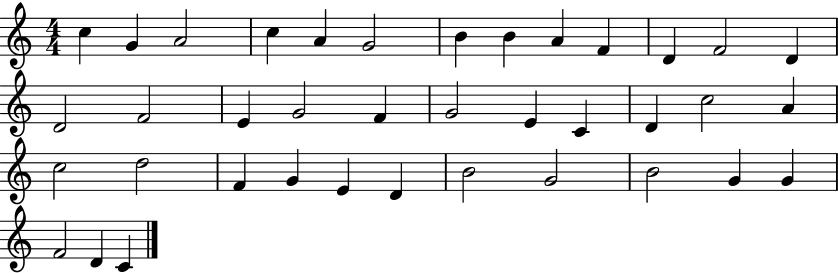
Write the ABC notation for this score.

X:1
T:
M:4/4
L:1/8
K:C
c2 G2 A4 | c2 A2 G4 | B2 B2 A2 F2 | D2 F4 D2 |
D4 F4 | E2 G4 F2 | G4 E2 C2 | D2 c4 A2 |
c4 d4 | F2 G2 E2 D2 | B4 G4 | B4 G2 G2 |
F4 D2 C2 |]